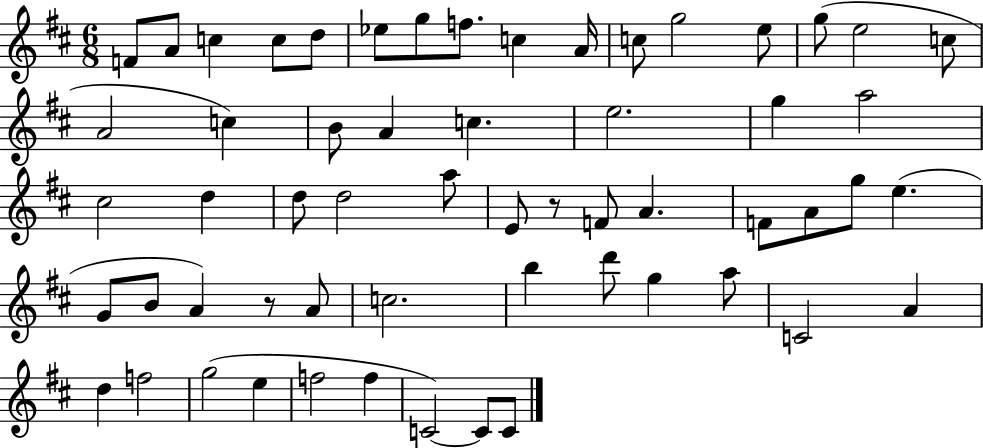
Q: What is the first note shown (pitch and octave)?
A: F4